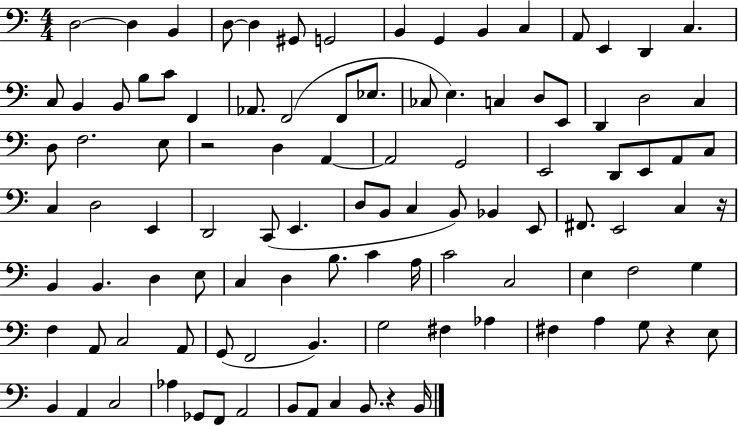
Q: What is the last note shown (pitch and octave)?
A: B2